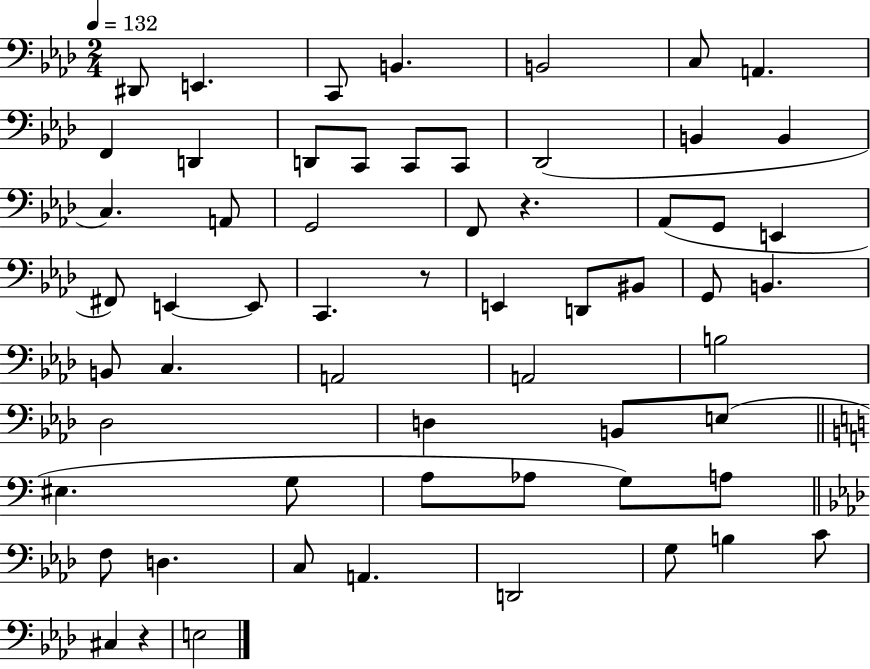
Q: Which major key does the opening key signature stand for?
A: Ab major